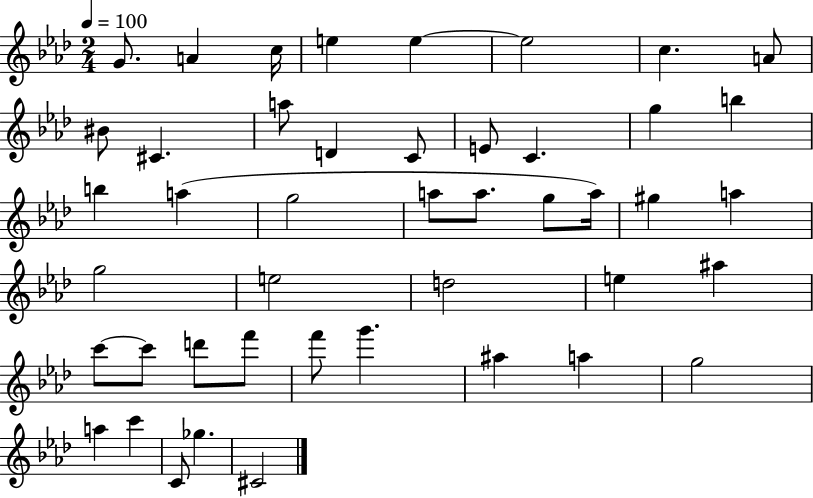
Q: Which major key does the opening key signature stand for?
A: Ab major